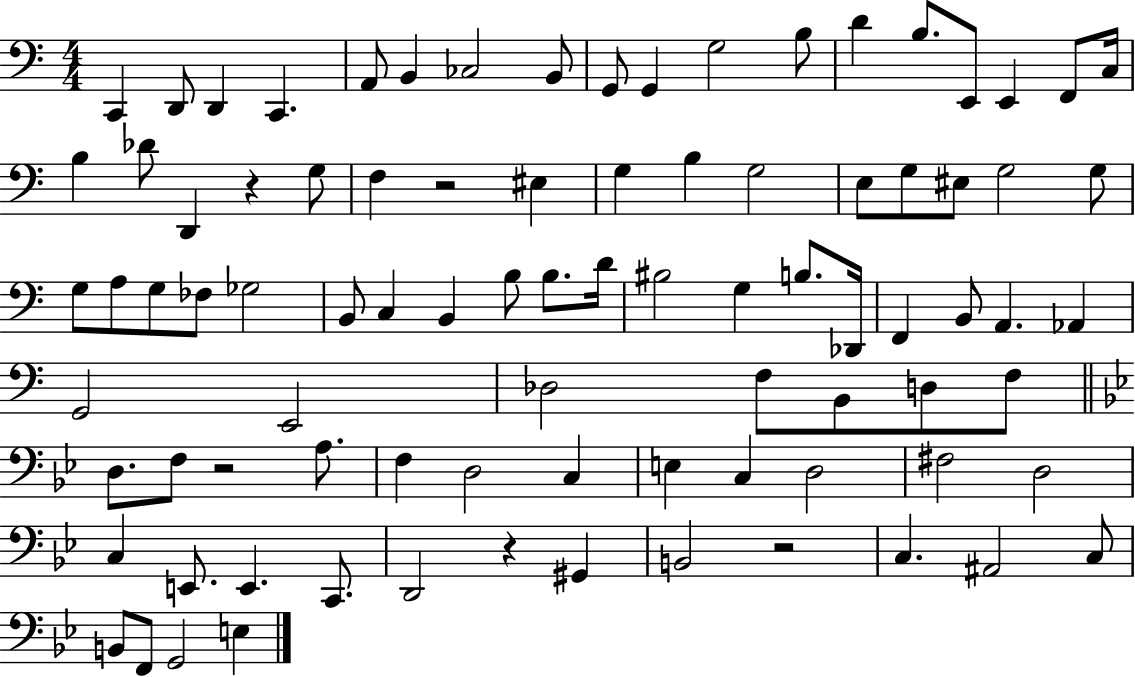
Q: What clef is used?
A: bass